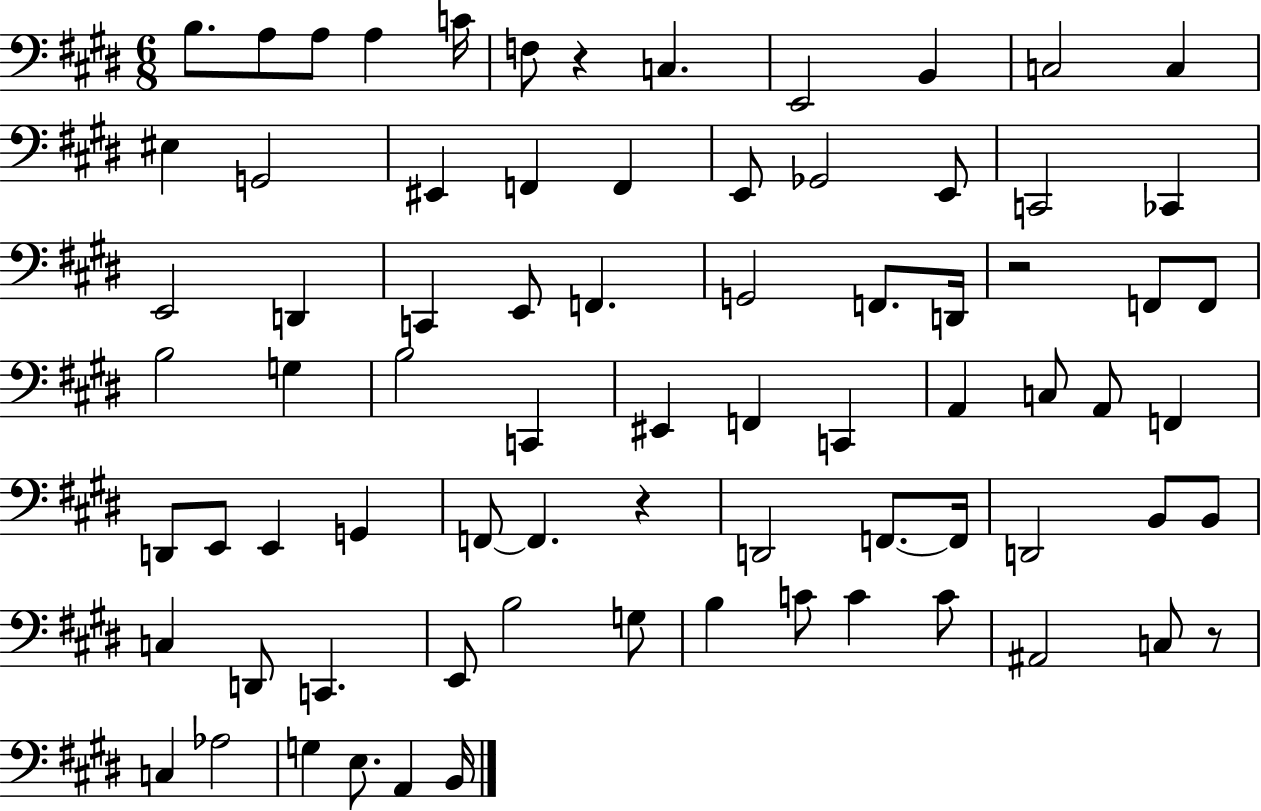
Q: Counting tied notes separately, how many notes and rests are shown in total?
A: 76